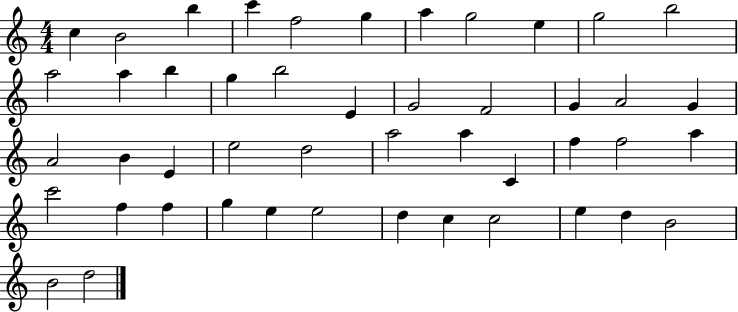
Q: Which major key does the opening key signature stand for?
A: C major